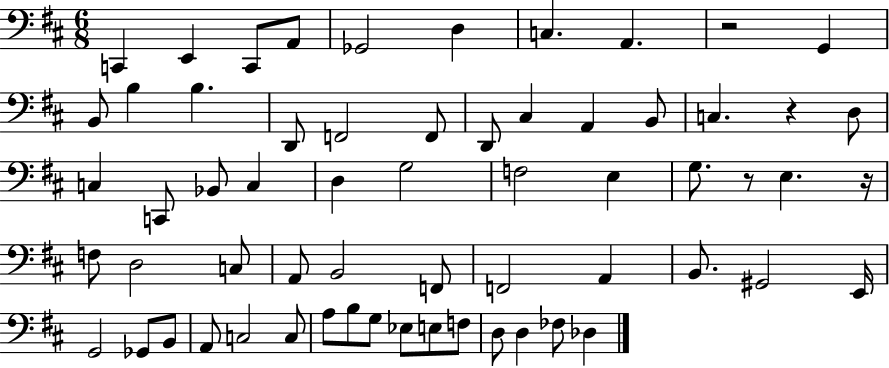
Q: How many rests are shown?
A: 4